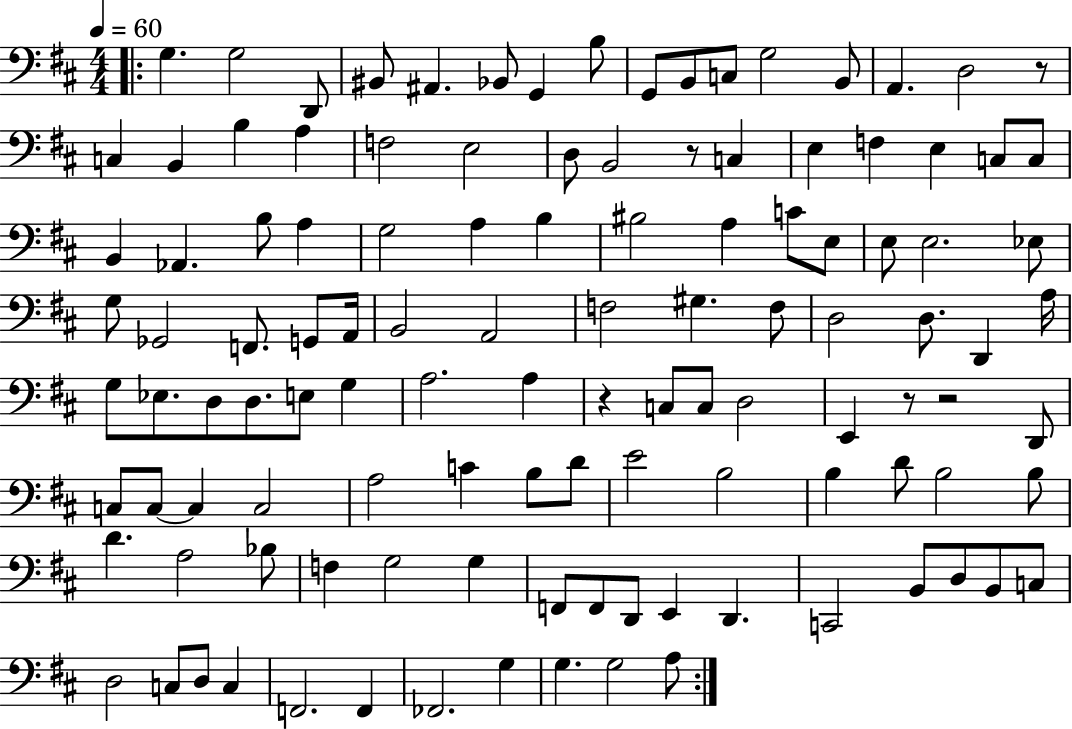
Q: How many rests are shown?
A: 5